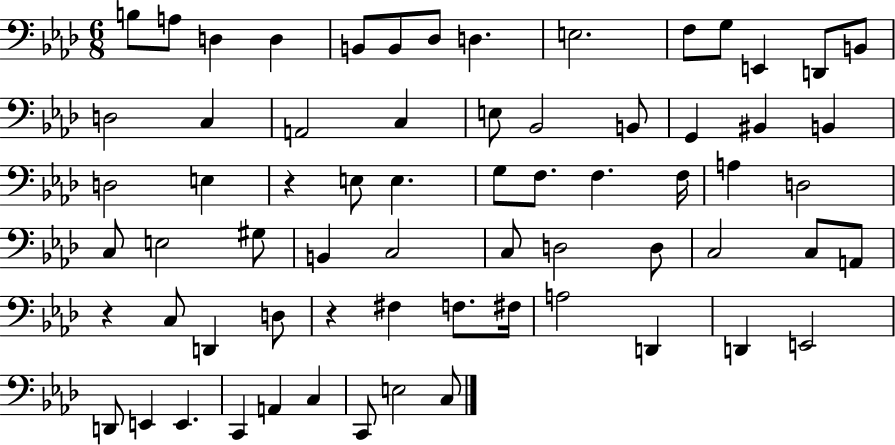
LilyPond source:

{
  \clef bass
  \numericTimeSignature
  \time 6/8
  \key aes \major
  b8 a8 d4 d4 | b,8 b,8 des8 d4. | e2. | f8 g8 e,4 d,8 b,8 | \break d2 c4 | a,2 c4 | e8 bes,2 b,8 | g,4 bis,4 b,4 | \break d2 e4 | r4 e8 e4. | g8 f8. f4. f16 | a4 d2 | \break c8 e2 gis8 | b,4 c2 | c8 d2 d8 | c2 c8 a,8 | \break r4 c8 d,4 d8 | r4 fis4 f8. fis16 | a2 d,4 | d,4 e,2 | \break d,8 e,4 e,4. | c,4 a,4 c4 | c,8 e2 c8 | \bar "|."
}